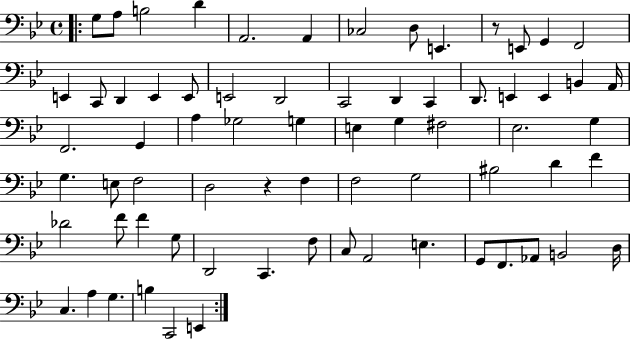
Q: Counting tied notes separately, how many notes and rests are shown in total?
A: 70